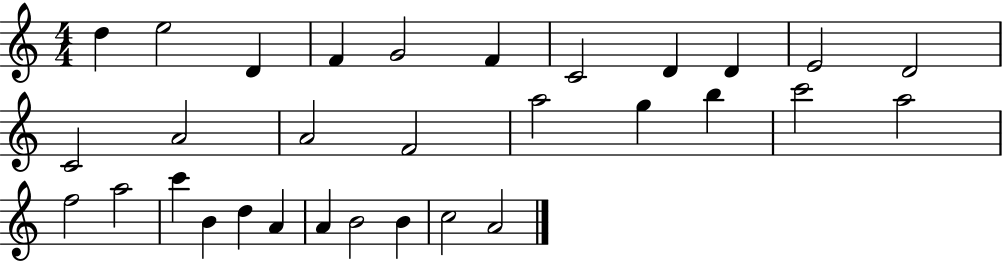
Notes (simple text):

D5/q E5/h D4/q F4/q G4/h F4/q C4/h D4/q D4/q E4/h D4/h C4/h A4/h A4/h F4/h A5/h G5/q B5/q C6/h A5/h F5/h A5/h C6/q B4/q D5/q A4/q A4/q B4/h B4/q C5/h A4/h